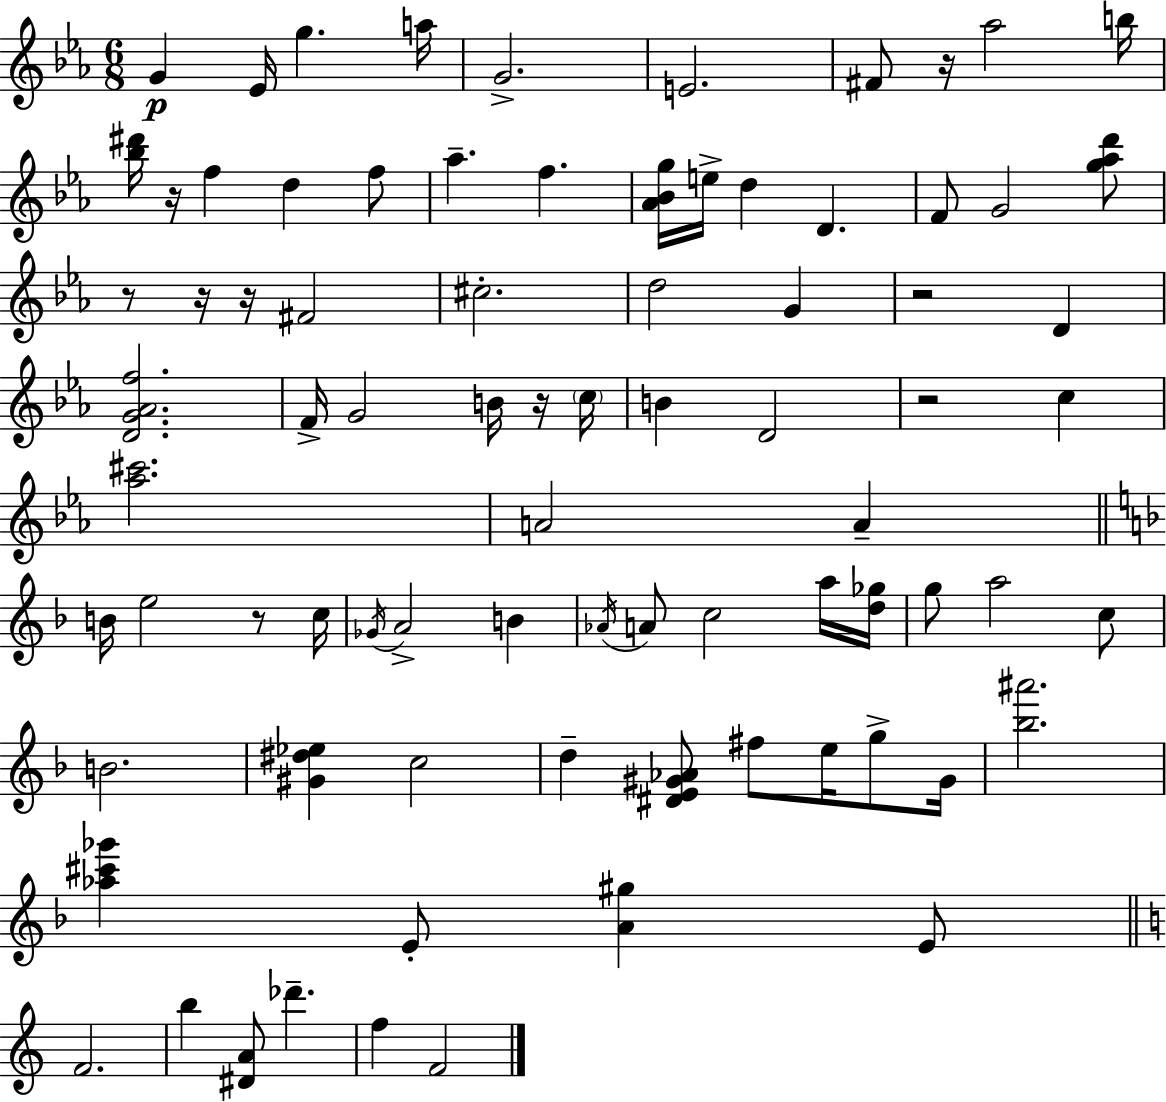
{
  \clef treble
  \numericTimeSignature
  \time 6/8
  \key ees \major
  g'4\p ees'16 g''4. a''16 | g'2.-> | e'2. | fis'8 r16 aes''2 b''16 | \break <bes'' dis'''>16 r16 f''4 d''4 f''8 | aes''4.-- f''4. | <aes' bes' g''>16 e''16-> d''4 d'4. | f'8 g'2 <g'' aes'' d'''>8 | \break r8 r16 r16 fis'2 | cis''2.-. | d''2 g'4 | r2 d'4 | \break <d' g' aes' f''>2. | f'16-> g'2 b'16 r16 \parenthesize c''16 | b'4 d'2 | r2 c''4 | \break <aes'' cis'''>2. | a'2 a'4-- | \bar "||" \break \key d \minor b'16 e''2 r8 c''16 | \acciaccatura { ges'16 } a'2-> b'4 | \acciaccatura { aes'16 } a'8 c''2 a''16 <d'' ges''>16 | g''8 a''2 c''8 | \break b'2. | <gis' dis'' ees''>4 c''2 | d''4-- <dis' e' gis' aes'>8 fis''8 e''16 g''8-> gis'16 | <bes'' ais'''>2. | \break <aes'' cis''' ges'''>4 e'8-. <a' gis''>4 e'8 | \bar "||" \break \key c \major f'2. | b''4 <dis' a'>8 des'''4.-- | f''4 f'2 | \bar "|."
}